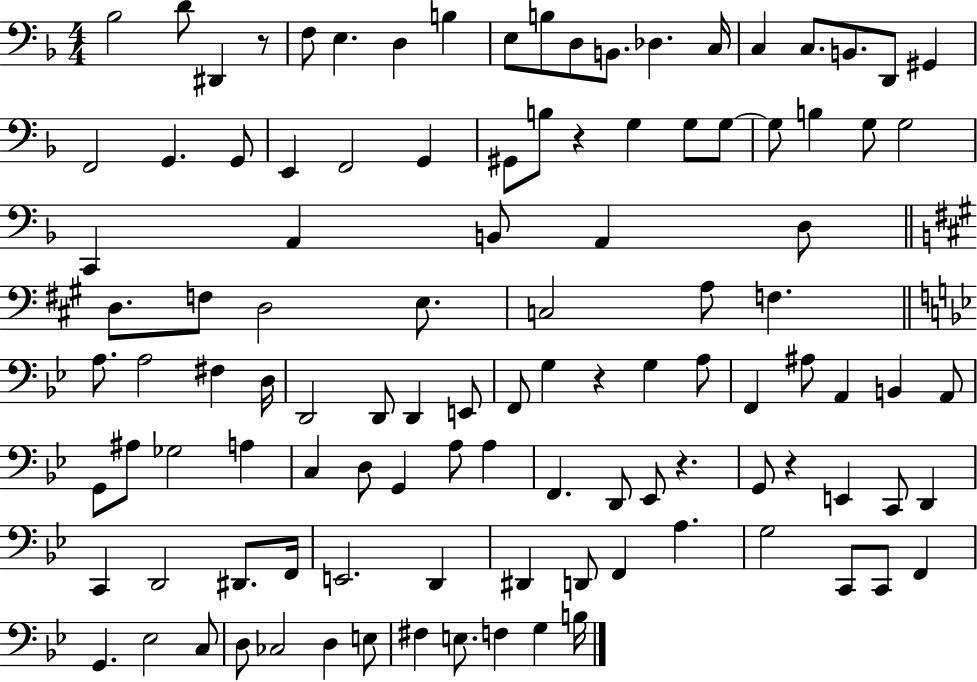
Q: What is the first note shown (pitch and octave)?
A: Bb3